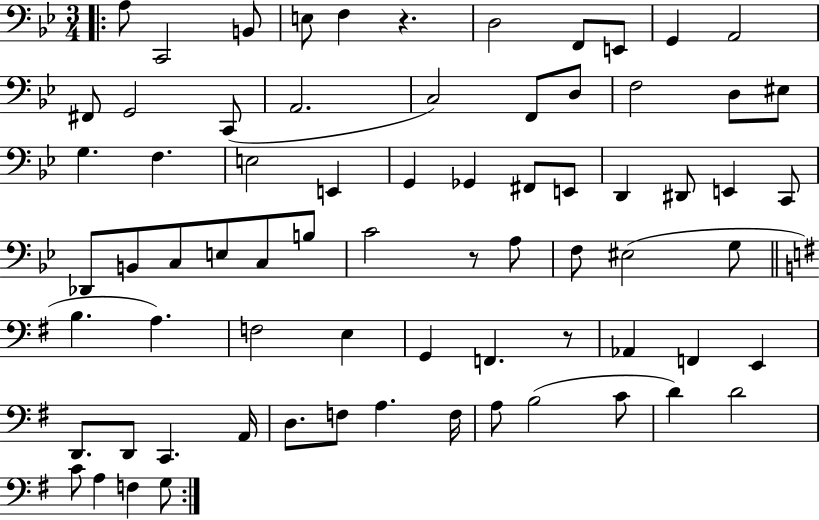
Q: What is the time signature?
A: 3/4